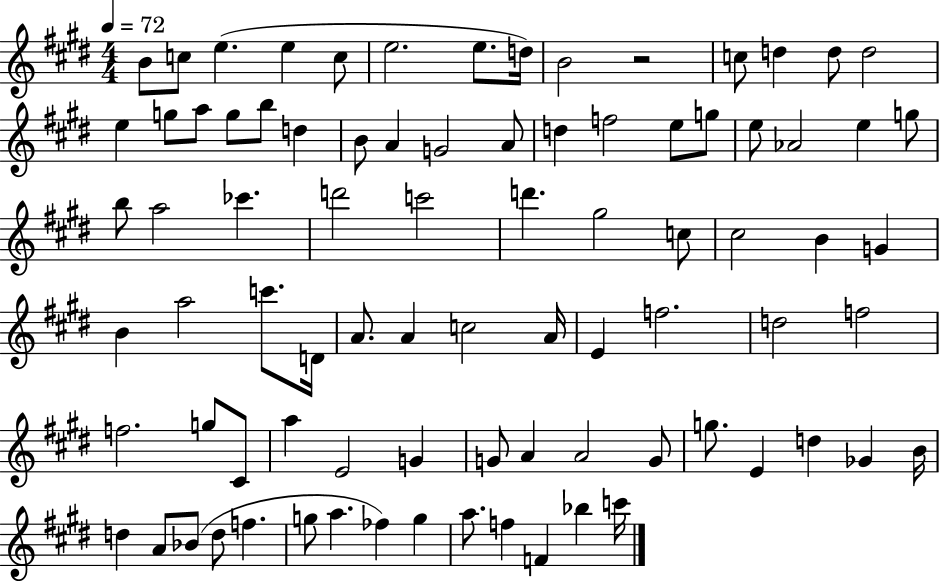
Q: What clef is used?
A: treble